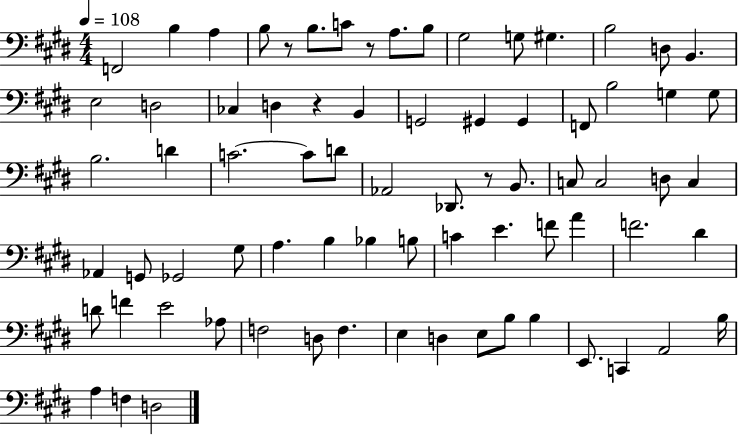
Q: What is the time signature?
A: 4/4